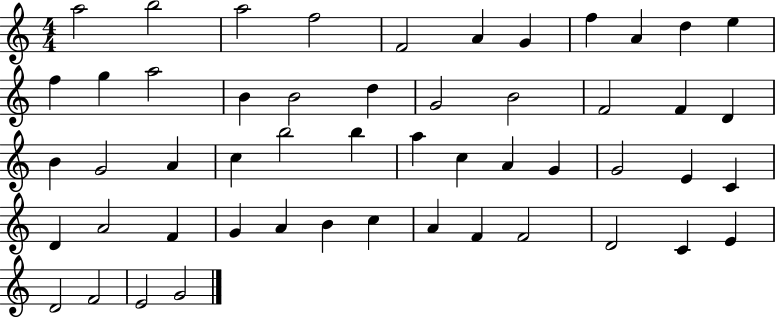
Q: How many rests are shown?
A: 0